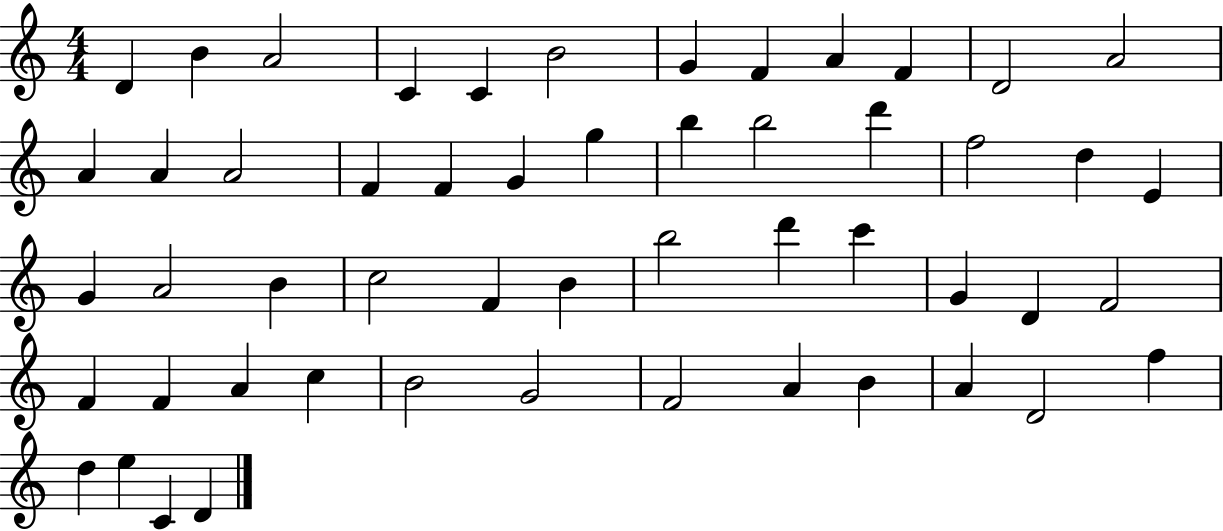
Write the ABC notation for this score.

X:1
T:
M:4/4
L:1/8
K:C
D2 B2 A4 | C2 C2 B4 | G2 F2 A2 F2 | D4 A4 |
A2 A2 A4 | F2 F2 G2 g2 | b2 b4 d'2 | f4 d2 E2 |
G2 A4 B2 | c4 F2 B2 | b4 d'2 c'2 | G2 D2 F4 |
F2 F2 A2 c2 | B4 G4 | F4 A2 B2 | A2 D4 f2 |
d2 e2 C2 D2 |]